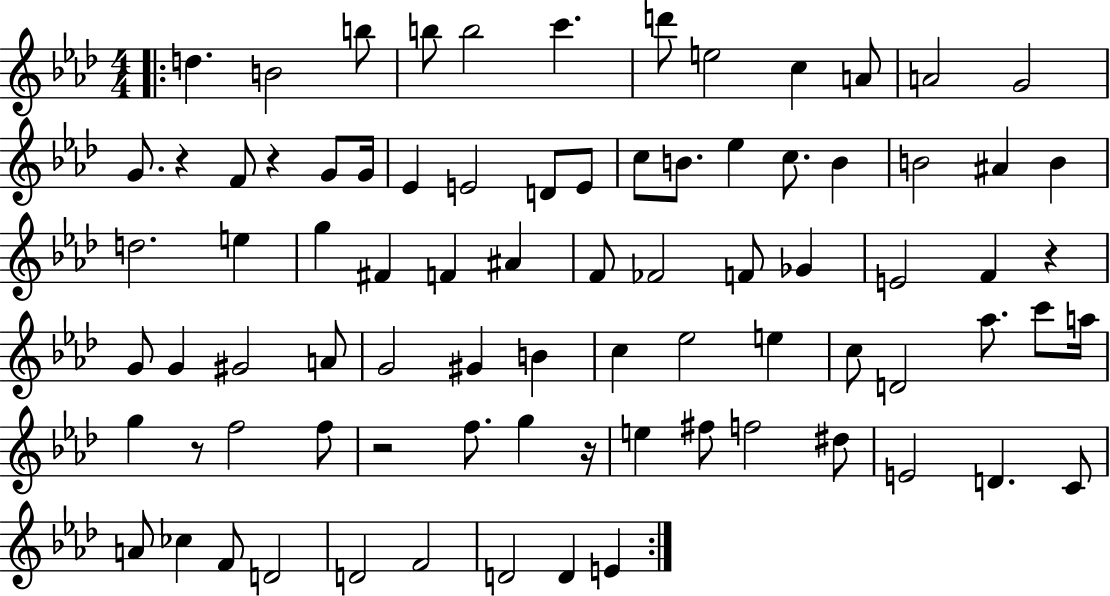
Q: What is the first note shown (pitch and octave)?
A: D5